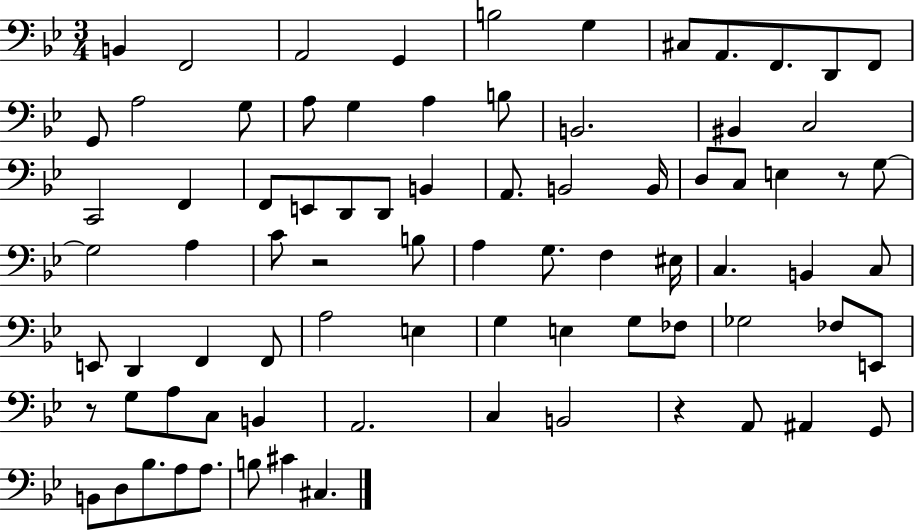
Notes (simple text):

B2/q F2/h A2/h G2/q B3/h G3/q C#3/e A2/e. F2/e. D2/e F2/e G2/e A3/h G3/e A3/e G3/q A3/q B3/e B2/h. B#2/q C3/h C2/h F2/q F2/e E2/e D2/e D2/e B2/q A2/e. B2/h B2/s D3/e C3/e E3/q R/e G3/e G3/h A3/q C4/e R/h B3/e A3/q G3/e. F3/q E#3/s C3/q. B2/q C3/e E2/e D2/q F2/q F2/e A3/h E3/q G3/q E3/q G3/e Fb3/e Gb3/h Fb3/e E2/e R/e G3/e A3/e C3/e B2/q A2/h. C3/q B2/h R/q A2/e A#2/q G2/e B2/e D3/e Bb3/e. A3/e A3/e. B3/e C#4/q C#3/q.